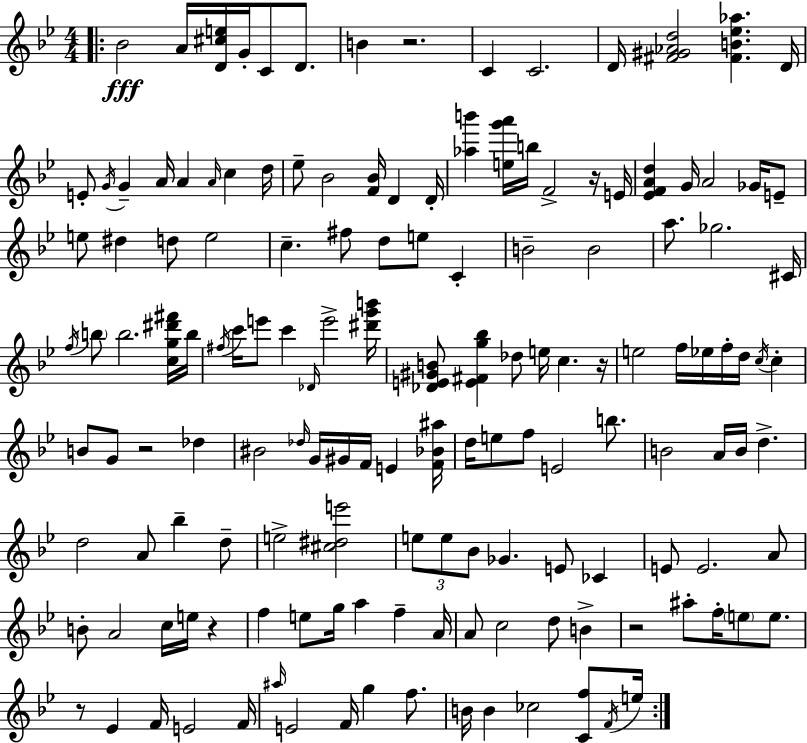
{
  \clef treble
  \numericTimeSignature
  \time 4/4
  \key g \minor
  \repeat volta 2 { \bar ".|:" bes'2\fff a'16 <d' cis'' e''>16 g'16-. c'8 d'8. | b'4 r2. | c'4 c'2. | d'16 <fis' gis' aes' d''>2 <fis' b' ees'' aes''>4. d'16 | \break e'8-. \acciaccatura { g'16 } g'4-- a'16 a'4 \grace { a'16 } c''4 d''16 | ees''8-- bes'2 <f' bes'>16 d'4 d'16-. | <aes'' b'''>4 <e'' g''' a'''>16 b''16 f'2-> r16 e'16 | <ees' f' a' d''>4 g'16 a'2 ges'16 e'8-- | \break e''8 dis''4 d''8 e''2 | c''4.-- fis''8 d''8 e''8 c'4-. | b'2-- b'2 | a''8. ges''2. cis'16 | \break \acciaccatura { f''16 } \parenthesize b''8 b''2. <c'' g'' dis''' fis'''>16 b''16 | \acciaccatura { fis''16 } c'''16 e'''8 c'''4 \grace { des'16 } e'''2-> <dis''' g''' b'''>16 | <des' e' gis' b'>8 <e' fis' g'' bes''>4 des''8 e''16 c''4. r16 | e''2 f''16 ees''16 f''16-. d''16 \acciaccatura { c''16 } c''4-. | \break b'8 g'8 r2 des''4 | bis'2 \grace { des''16 } g'16 gis'16 f'16 e'4 <f' bes' ais''>16 | d''16 e''8 f''8 e'2 b''8. | b'2 a'16 b'16 d''4.-> | \break d''2 a'8 bes''4-- d''8-- | e''2-> <cis'' dis'' e'''>2 | \tuplet 3/2 { e''8 e''8 bes'8 } ges'4. e'8 ces'4 | e'8 e'2. a'8 | \break b'8-. a'2 c''16 e''16 r4 | f''4 e''8 g''16 a''4 f''4-- a'16 | a'8 c''2 d''8 b'4-> | r2 ais''8-. f''16-. \parenthesize e''8 e''8. | \break r8 ees'4 f'16 e'2 f'16 | \grace { ais''16 } e'2 f'16 g''4 f''8. | b'16 b'4 ces''2 <c' f''>8 \acciaccatura { f'16 } e''16 | }
}